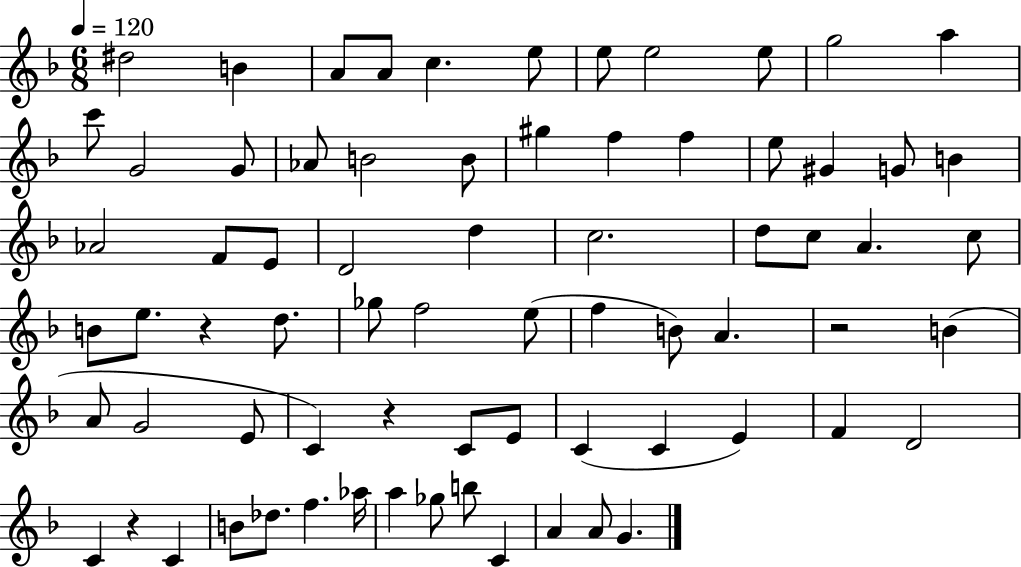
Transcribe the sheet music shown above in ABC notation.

X:1
T:
M:6/8
L:1/8
Q:1/4=120
K:F
^d4 =B2 | A A c3 e | e e4 e | g4 a2 |
c' G4 G | _A =B4 =B | ^g2 f2 f2 | e ^G2 =G =B2 |
_A4 F E | D4 d2 | c6 | d c A3 c |
=B e3/2 z2 d3/2 | _g f4 (e | f2 =B) A3 | z4 (=B2 |
A G4 E | C2) z2 C E | (C2 C2 E2) | F2 D4 |
C2 z2 C2 | =B _d3/2 f3 _a/2 | a2 _g =b C2 | A2 A G3 |]